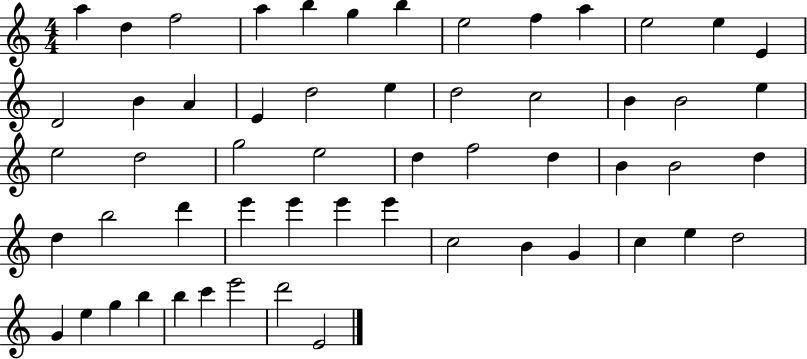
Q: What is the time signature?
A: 4/4